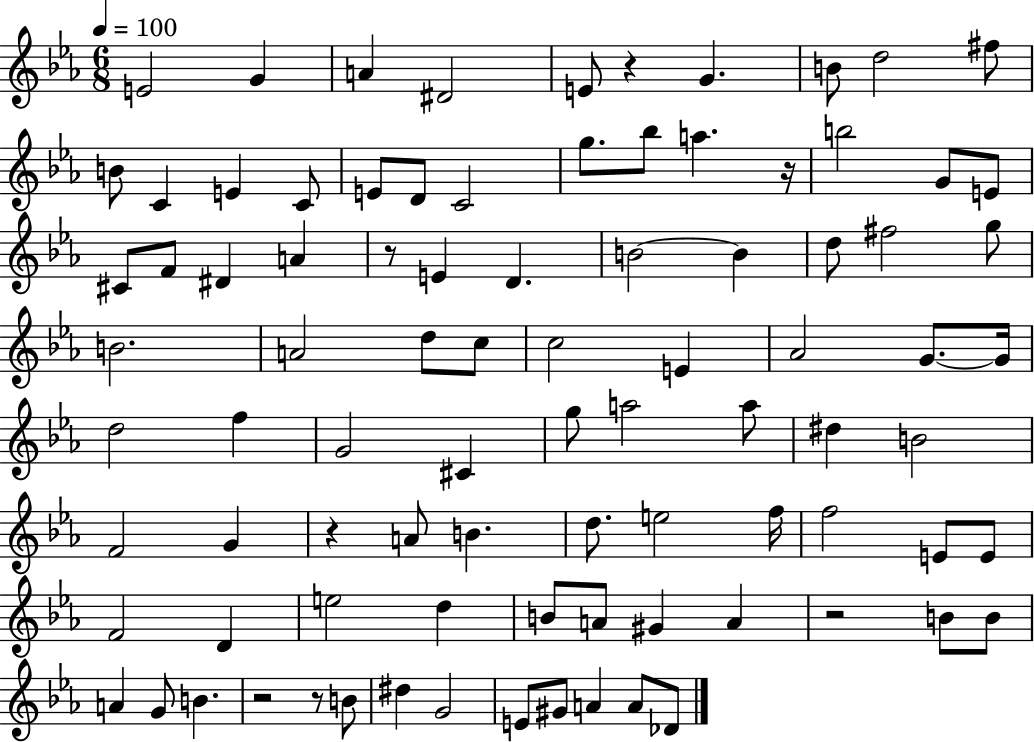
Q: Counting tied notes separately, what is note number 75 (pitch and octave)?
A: B4